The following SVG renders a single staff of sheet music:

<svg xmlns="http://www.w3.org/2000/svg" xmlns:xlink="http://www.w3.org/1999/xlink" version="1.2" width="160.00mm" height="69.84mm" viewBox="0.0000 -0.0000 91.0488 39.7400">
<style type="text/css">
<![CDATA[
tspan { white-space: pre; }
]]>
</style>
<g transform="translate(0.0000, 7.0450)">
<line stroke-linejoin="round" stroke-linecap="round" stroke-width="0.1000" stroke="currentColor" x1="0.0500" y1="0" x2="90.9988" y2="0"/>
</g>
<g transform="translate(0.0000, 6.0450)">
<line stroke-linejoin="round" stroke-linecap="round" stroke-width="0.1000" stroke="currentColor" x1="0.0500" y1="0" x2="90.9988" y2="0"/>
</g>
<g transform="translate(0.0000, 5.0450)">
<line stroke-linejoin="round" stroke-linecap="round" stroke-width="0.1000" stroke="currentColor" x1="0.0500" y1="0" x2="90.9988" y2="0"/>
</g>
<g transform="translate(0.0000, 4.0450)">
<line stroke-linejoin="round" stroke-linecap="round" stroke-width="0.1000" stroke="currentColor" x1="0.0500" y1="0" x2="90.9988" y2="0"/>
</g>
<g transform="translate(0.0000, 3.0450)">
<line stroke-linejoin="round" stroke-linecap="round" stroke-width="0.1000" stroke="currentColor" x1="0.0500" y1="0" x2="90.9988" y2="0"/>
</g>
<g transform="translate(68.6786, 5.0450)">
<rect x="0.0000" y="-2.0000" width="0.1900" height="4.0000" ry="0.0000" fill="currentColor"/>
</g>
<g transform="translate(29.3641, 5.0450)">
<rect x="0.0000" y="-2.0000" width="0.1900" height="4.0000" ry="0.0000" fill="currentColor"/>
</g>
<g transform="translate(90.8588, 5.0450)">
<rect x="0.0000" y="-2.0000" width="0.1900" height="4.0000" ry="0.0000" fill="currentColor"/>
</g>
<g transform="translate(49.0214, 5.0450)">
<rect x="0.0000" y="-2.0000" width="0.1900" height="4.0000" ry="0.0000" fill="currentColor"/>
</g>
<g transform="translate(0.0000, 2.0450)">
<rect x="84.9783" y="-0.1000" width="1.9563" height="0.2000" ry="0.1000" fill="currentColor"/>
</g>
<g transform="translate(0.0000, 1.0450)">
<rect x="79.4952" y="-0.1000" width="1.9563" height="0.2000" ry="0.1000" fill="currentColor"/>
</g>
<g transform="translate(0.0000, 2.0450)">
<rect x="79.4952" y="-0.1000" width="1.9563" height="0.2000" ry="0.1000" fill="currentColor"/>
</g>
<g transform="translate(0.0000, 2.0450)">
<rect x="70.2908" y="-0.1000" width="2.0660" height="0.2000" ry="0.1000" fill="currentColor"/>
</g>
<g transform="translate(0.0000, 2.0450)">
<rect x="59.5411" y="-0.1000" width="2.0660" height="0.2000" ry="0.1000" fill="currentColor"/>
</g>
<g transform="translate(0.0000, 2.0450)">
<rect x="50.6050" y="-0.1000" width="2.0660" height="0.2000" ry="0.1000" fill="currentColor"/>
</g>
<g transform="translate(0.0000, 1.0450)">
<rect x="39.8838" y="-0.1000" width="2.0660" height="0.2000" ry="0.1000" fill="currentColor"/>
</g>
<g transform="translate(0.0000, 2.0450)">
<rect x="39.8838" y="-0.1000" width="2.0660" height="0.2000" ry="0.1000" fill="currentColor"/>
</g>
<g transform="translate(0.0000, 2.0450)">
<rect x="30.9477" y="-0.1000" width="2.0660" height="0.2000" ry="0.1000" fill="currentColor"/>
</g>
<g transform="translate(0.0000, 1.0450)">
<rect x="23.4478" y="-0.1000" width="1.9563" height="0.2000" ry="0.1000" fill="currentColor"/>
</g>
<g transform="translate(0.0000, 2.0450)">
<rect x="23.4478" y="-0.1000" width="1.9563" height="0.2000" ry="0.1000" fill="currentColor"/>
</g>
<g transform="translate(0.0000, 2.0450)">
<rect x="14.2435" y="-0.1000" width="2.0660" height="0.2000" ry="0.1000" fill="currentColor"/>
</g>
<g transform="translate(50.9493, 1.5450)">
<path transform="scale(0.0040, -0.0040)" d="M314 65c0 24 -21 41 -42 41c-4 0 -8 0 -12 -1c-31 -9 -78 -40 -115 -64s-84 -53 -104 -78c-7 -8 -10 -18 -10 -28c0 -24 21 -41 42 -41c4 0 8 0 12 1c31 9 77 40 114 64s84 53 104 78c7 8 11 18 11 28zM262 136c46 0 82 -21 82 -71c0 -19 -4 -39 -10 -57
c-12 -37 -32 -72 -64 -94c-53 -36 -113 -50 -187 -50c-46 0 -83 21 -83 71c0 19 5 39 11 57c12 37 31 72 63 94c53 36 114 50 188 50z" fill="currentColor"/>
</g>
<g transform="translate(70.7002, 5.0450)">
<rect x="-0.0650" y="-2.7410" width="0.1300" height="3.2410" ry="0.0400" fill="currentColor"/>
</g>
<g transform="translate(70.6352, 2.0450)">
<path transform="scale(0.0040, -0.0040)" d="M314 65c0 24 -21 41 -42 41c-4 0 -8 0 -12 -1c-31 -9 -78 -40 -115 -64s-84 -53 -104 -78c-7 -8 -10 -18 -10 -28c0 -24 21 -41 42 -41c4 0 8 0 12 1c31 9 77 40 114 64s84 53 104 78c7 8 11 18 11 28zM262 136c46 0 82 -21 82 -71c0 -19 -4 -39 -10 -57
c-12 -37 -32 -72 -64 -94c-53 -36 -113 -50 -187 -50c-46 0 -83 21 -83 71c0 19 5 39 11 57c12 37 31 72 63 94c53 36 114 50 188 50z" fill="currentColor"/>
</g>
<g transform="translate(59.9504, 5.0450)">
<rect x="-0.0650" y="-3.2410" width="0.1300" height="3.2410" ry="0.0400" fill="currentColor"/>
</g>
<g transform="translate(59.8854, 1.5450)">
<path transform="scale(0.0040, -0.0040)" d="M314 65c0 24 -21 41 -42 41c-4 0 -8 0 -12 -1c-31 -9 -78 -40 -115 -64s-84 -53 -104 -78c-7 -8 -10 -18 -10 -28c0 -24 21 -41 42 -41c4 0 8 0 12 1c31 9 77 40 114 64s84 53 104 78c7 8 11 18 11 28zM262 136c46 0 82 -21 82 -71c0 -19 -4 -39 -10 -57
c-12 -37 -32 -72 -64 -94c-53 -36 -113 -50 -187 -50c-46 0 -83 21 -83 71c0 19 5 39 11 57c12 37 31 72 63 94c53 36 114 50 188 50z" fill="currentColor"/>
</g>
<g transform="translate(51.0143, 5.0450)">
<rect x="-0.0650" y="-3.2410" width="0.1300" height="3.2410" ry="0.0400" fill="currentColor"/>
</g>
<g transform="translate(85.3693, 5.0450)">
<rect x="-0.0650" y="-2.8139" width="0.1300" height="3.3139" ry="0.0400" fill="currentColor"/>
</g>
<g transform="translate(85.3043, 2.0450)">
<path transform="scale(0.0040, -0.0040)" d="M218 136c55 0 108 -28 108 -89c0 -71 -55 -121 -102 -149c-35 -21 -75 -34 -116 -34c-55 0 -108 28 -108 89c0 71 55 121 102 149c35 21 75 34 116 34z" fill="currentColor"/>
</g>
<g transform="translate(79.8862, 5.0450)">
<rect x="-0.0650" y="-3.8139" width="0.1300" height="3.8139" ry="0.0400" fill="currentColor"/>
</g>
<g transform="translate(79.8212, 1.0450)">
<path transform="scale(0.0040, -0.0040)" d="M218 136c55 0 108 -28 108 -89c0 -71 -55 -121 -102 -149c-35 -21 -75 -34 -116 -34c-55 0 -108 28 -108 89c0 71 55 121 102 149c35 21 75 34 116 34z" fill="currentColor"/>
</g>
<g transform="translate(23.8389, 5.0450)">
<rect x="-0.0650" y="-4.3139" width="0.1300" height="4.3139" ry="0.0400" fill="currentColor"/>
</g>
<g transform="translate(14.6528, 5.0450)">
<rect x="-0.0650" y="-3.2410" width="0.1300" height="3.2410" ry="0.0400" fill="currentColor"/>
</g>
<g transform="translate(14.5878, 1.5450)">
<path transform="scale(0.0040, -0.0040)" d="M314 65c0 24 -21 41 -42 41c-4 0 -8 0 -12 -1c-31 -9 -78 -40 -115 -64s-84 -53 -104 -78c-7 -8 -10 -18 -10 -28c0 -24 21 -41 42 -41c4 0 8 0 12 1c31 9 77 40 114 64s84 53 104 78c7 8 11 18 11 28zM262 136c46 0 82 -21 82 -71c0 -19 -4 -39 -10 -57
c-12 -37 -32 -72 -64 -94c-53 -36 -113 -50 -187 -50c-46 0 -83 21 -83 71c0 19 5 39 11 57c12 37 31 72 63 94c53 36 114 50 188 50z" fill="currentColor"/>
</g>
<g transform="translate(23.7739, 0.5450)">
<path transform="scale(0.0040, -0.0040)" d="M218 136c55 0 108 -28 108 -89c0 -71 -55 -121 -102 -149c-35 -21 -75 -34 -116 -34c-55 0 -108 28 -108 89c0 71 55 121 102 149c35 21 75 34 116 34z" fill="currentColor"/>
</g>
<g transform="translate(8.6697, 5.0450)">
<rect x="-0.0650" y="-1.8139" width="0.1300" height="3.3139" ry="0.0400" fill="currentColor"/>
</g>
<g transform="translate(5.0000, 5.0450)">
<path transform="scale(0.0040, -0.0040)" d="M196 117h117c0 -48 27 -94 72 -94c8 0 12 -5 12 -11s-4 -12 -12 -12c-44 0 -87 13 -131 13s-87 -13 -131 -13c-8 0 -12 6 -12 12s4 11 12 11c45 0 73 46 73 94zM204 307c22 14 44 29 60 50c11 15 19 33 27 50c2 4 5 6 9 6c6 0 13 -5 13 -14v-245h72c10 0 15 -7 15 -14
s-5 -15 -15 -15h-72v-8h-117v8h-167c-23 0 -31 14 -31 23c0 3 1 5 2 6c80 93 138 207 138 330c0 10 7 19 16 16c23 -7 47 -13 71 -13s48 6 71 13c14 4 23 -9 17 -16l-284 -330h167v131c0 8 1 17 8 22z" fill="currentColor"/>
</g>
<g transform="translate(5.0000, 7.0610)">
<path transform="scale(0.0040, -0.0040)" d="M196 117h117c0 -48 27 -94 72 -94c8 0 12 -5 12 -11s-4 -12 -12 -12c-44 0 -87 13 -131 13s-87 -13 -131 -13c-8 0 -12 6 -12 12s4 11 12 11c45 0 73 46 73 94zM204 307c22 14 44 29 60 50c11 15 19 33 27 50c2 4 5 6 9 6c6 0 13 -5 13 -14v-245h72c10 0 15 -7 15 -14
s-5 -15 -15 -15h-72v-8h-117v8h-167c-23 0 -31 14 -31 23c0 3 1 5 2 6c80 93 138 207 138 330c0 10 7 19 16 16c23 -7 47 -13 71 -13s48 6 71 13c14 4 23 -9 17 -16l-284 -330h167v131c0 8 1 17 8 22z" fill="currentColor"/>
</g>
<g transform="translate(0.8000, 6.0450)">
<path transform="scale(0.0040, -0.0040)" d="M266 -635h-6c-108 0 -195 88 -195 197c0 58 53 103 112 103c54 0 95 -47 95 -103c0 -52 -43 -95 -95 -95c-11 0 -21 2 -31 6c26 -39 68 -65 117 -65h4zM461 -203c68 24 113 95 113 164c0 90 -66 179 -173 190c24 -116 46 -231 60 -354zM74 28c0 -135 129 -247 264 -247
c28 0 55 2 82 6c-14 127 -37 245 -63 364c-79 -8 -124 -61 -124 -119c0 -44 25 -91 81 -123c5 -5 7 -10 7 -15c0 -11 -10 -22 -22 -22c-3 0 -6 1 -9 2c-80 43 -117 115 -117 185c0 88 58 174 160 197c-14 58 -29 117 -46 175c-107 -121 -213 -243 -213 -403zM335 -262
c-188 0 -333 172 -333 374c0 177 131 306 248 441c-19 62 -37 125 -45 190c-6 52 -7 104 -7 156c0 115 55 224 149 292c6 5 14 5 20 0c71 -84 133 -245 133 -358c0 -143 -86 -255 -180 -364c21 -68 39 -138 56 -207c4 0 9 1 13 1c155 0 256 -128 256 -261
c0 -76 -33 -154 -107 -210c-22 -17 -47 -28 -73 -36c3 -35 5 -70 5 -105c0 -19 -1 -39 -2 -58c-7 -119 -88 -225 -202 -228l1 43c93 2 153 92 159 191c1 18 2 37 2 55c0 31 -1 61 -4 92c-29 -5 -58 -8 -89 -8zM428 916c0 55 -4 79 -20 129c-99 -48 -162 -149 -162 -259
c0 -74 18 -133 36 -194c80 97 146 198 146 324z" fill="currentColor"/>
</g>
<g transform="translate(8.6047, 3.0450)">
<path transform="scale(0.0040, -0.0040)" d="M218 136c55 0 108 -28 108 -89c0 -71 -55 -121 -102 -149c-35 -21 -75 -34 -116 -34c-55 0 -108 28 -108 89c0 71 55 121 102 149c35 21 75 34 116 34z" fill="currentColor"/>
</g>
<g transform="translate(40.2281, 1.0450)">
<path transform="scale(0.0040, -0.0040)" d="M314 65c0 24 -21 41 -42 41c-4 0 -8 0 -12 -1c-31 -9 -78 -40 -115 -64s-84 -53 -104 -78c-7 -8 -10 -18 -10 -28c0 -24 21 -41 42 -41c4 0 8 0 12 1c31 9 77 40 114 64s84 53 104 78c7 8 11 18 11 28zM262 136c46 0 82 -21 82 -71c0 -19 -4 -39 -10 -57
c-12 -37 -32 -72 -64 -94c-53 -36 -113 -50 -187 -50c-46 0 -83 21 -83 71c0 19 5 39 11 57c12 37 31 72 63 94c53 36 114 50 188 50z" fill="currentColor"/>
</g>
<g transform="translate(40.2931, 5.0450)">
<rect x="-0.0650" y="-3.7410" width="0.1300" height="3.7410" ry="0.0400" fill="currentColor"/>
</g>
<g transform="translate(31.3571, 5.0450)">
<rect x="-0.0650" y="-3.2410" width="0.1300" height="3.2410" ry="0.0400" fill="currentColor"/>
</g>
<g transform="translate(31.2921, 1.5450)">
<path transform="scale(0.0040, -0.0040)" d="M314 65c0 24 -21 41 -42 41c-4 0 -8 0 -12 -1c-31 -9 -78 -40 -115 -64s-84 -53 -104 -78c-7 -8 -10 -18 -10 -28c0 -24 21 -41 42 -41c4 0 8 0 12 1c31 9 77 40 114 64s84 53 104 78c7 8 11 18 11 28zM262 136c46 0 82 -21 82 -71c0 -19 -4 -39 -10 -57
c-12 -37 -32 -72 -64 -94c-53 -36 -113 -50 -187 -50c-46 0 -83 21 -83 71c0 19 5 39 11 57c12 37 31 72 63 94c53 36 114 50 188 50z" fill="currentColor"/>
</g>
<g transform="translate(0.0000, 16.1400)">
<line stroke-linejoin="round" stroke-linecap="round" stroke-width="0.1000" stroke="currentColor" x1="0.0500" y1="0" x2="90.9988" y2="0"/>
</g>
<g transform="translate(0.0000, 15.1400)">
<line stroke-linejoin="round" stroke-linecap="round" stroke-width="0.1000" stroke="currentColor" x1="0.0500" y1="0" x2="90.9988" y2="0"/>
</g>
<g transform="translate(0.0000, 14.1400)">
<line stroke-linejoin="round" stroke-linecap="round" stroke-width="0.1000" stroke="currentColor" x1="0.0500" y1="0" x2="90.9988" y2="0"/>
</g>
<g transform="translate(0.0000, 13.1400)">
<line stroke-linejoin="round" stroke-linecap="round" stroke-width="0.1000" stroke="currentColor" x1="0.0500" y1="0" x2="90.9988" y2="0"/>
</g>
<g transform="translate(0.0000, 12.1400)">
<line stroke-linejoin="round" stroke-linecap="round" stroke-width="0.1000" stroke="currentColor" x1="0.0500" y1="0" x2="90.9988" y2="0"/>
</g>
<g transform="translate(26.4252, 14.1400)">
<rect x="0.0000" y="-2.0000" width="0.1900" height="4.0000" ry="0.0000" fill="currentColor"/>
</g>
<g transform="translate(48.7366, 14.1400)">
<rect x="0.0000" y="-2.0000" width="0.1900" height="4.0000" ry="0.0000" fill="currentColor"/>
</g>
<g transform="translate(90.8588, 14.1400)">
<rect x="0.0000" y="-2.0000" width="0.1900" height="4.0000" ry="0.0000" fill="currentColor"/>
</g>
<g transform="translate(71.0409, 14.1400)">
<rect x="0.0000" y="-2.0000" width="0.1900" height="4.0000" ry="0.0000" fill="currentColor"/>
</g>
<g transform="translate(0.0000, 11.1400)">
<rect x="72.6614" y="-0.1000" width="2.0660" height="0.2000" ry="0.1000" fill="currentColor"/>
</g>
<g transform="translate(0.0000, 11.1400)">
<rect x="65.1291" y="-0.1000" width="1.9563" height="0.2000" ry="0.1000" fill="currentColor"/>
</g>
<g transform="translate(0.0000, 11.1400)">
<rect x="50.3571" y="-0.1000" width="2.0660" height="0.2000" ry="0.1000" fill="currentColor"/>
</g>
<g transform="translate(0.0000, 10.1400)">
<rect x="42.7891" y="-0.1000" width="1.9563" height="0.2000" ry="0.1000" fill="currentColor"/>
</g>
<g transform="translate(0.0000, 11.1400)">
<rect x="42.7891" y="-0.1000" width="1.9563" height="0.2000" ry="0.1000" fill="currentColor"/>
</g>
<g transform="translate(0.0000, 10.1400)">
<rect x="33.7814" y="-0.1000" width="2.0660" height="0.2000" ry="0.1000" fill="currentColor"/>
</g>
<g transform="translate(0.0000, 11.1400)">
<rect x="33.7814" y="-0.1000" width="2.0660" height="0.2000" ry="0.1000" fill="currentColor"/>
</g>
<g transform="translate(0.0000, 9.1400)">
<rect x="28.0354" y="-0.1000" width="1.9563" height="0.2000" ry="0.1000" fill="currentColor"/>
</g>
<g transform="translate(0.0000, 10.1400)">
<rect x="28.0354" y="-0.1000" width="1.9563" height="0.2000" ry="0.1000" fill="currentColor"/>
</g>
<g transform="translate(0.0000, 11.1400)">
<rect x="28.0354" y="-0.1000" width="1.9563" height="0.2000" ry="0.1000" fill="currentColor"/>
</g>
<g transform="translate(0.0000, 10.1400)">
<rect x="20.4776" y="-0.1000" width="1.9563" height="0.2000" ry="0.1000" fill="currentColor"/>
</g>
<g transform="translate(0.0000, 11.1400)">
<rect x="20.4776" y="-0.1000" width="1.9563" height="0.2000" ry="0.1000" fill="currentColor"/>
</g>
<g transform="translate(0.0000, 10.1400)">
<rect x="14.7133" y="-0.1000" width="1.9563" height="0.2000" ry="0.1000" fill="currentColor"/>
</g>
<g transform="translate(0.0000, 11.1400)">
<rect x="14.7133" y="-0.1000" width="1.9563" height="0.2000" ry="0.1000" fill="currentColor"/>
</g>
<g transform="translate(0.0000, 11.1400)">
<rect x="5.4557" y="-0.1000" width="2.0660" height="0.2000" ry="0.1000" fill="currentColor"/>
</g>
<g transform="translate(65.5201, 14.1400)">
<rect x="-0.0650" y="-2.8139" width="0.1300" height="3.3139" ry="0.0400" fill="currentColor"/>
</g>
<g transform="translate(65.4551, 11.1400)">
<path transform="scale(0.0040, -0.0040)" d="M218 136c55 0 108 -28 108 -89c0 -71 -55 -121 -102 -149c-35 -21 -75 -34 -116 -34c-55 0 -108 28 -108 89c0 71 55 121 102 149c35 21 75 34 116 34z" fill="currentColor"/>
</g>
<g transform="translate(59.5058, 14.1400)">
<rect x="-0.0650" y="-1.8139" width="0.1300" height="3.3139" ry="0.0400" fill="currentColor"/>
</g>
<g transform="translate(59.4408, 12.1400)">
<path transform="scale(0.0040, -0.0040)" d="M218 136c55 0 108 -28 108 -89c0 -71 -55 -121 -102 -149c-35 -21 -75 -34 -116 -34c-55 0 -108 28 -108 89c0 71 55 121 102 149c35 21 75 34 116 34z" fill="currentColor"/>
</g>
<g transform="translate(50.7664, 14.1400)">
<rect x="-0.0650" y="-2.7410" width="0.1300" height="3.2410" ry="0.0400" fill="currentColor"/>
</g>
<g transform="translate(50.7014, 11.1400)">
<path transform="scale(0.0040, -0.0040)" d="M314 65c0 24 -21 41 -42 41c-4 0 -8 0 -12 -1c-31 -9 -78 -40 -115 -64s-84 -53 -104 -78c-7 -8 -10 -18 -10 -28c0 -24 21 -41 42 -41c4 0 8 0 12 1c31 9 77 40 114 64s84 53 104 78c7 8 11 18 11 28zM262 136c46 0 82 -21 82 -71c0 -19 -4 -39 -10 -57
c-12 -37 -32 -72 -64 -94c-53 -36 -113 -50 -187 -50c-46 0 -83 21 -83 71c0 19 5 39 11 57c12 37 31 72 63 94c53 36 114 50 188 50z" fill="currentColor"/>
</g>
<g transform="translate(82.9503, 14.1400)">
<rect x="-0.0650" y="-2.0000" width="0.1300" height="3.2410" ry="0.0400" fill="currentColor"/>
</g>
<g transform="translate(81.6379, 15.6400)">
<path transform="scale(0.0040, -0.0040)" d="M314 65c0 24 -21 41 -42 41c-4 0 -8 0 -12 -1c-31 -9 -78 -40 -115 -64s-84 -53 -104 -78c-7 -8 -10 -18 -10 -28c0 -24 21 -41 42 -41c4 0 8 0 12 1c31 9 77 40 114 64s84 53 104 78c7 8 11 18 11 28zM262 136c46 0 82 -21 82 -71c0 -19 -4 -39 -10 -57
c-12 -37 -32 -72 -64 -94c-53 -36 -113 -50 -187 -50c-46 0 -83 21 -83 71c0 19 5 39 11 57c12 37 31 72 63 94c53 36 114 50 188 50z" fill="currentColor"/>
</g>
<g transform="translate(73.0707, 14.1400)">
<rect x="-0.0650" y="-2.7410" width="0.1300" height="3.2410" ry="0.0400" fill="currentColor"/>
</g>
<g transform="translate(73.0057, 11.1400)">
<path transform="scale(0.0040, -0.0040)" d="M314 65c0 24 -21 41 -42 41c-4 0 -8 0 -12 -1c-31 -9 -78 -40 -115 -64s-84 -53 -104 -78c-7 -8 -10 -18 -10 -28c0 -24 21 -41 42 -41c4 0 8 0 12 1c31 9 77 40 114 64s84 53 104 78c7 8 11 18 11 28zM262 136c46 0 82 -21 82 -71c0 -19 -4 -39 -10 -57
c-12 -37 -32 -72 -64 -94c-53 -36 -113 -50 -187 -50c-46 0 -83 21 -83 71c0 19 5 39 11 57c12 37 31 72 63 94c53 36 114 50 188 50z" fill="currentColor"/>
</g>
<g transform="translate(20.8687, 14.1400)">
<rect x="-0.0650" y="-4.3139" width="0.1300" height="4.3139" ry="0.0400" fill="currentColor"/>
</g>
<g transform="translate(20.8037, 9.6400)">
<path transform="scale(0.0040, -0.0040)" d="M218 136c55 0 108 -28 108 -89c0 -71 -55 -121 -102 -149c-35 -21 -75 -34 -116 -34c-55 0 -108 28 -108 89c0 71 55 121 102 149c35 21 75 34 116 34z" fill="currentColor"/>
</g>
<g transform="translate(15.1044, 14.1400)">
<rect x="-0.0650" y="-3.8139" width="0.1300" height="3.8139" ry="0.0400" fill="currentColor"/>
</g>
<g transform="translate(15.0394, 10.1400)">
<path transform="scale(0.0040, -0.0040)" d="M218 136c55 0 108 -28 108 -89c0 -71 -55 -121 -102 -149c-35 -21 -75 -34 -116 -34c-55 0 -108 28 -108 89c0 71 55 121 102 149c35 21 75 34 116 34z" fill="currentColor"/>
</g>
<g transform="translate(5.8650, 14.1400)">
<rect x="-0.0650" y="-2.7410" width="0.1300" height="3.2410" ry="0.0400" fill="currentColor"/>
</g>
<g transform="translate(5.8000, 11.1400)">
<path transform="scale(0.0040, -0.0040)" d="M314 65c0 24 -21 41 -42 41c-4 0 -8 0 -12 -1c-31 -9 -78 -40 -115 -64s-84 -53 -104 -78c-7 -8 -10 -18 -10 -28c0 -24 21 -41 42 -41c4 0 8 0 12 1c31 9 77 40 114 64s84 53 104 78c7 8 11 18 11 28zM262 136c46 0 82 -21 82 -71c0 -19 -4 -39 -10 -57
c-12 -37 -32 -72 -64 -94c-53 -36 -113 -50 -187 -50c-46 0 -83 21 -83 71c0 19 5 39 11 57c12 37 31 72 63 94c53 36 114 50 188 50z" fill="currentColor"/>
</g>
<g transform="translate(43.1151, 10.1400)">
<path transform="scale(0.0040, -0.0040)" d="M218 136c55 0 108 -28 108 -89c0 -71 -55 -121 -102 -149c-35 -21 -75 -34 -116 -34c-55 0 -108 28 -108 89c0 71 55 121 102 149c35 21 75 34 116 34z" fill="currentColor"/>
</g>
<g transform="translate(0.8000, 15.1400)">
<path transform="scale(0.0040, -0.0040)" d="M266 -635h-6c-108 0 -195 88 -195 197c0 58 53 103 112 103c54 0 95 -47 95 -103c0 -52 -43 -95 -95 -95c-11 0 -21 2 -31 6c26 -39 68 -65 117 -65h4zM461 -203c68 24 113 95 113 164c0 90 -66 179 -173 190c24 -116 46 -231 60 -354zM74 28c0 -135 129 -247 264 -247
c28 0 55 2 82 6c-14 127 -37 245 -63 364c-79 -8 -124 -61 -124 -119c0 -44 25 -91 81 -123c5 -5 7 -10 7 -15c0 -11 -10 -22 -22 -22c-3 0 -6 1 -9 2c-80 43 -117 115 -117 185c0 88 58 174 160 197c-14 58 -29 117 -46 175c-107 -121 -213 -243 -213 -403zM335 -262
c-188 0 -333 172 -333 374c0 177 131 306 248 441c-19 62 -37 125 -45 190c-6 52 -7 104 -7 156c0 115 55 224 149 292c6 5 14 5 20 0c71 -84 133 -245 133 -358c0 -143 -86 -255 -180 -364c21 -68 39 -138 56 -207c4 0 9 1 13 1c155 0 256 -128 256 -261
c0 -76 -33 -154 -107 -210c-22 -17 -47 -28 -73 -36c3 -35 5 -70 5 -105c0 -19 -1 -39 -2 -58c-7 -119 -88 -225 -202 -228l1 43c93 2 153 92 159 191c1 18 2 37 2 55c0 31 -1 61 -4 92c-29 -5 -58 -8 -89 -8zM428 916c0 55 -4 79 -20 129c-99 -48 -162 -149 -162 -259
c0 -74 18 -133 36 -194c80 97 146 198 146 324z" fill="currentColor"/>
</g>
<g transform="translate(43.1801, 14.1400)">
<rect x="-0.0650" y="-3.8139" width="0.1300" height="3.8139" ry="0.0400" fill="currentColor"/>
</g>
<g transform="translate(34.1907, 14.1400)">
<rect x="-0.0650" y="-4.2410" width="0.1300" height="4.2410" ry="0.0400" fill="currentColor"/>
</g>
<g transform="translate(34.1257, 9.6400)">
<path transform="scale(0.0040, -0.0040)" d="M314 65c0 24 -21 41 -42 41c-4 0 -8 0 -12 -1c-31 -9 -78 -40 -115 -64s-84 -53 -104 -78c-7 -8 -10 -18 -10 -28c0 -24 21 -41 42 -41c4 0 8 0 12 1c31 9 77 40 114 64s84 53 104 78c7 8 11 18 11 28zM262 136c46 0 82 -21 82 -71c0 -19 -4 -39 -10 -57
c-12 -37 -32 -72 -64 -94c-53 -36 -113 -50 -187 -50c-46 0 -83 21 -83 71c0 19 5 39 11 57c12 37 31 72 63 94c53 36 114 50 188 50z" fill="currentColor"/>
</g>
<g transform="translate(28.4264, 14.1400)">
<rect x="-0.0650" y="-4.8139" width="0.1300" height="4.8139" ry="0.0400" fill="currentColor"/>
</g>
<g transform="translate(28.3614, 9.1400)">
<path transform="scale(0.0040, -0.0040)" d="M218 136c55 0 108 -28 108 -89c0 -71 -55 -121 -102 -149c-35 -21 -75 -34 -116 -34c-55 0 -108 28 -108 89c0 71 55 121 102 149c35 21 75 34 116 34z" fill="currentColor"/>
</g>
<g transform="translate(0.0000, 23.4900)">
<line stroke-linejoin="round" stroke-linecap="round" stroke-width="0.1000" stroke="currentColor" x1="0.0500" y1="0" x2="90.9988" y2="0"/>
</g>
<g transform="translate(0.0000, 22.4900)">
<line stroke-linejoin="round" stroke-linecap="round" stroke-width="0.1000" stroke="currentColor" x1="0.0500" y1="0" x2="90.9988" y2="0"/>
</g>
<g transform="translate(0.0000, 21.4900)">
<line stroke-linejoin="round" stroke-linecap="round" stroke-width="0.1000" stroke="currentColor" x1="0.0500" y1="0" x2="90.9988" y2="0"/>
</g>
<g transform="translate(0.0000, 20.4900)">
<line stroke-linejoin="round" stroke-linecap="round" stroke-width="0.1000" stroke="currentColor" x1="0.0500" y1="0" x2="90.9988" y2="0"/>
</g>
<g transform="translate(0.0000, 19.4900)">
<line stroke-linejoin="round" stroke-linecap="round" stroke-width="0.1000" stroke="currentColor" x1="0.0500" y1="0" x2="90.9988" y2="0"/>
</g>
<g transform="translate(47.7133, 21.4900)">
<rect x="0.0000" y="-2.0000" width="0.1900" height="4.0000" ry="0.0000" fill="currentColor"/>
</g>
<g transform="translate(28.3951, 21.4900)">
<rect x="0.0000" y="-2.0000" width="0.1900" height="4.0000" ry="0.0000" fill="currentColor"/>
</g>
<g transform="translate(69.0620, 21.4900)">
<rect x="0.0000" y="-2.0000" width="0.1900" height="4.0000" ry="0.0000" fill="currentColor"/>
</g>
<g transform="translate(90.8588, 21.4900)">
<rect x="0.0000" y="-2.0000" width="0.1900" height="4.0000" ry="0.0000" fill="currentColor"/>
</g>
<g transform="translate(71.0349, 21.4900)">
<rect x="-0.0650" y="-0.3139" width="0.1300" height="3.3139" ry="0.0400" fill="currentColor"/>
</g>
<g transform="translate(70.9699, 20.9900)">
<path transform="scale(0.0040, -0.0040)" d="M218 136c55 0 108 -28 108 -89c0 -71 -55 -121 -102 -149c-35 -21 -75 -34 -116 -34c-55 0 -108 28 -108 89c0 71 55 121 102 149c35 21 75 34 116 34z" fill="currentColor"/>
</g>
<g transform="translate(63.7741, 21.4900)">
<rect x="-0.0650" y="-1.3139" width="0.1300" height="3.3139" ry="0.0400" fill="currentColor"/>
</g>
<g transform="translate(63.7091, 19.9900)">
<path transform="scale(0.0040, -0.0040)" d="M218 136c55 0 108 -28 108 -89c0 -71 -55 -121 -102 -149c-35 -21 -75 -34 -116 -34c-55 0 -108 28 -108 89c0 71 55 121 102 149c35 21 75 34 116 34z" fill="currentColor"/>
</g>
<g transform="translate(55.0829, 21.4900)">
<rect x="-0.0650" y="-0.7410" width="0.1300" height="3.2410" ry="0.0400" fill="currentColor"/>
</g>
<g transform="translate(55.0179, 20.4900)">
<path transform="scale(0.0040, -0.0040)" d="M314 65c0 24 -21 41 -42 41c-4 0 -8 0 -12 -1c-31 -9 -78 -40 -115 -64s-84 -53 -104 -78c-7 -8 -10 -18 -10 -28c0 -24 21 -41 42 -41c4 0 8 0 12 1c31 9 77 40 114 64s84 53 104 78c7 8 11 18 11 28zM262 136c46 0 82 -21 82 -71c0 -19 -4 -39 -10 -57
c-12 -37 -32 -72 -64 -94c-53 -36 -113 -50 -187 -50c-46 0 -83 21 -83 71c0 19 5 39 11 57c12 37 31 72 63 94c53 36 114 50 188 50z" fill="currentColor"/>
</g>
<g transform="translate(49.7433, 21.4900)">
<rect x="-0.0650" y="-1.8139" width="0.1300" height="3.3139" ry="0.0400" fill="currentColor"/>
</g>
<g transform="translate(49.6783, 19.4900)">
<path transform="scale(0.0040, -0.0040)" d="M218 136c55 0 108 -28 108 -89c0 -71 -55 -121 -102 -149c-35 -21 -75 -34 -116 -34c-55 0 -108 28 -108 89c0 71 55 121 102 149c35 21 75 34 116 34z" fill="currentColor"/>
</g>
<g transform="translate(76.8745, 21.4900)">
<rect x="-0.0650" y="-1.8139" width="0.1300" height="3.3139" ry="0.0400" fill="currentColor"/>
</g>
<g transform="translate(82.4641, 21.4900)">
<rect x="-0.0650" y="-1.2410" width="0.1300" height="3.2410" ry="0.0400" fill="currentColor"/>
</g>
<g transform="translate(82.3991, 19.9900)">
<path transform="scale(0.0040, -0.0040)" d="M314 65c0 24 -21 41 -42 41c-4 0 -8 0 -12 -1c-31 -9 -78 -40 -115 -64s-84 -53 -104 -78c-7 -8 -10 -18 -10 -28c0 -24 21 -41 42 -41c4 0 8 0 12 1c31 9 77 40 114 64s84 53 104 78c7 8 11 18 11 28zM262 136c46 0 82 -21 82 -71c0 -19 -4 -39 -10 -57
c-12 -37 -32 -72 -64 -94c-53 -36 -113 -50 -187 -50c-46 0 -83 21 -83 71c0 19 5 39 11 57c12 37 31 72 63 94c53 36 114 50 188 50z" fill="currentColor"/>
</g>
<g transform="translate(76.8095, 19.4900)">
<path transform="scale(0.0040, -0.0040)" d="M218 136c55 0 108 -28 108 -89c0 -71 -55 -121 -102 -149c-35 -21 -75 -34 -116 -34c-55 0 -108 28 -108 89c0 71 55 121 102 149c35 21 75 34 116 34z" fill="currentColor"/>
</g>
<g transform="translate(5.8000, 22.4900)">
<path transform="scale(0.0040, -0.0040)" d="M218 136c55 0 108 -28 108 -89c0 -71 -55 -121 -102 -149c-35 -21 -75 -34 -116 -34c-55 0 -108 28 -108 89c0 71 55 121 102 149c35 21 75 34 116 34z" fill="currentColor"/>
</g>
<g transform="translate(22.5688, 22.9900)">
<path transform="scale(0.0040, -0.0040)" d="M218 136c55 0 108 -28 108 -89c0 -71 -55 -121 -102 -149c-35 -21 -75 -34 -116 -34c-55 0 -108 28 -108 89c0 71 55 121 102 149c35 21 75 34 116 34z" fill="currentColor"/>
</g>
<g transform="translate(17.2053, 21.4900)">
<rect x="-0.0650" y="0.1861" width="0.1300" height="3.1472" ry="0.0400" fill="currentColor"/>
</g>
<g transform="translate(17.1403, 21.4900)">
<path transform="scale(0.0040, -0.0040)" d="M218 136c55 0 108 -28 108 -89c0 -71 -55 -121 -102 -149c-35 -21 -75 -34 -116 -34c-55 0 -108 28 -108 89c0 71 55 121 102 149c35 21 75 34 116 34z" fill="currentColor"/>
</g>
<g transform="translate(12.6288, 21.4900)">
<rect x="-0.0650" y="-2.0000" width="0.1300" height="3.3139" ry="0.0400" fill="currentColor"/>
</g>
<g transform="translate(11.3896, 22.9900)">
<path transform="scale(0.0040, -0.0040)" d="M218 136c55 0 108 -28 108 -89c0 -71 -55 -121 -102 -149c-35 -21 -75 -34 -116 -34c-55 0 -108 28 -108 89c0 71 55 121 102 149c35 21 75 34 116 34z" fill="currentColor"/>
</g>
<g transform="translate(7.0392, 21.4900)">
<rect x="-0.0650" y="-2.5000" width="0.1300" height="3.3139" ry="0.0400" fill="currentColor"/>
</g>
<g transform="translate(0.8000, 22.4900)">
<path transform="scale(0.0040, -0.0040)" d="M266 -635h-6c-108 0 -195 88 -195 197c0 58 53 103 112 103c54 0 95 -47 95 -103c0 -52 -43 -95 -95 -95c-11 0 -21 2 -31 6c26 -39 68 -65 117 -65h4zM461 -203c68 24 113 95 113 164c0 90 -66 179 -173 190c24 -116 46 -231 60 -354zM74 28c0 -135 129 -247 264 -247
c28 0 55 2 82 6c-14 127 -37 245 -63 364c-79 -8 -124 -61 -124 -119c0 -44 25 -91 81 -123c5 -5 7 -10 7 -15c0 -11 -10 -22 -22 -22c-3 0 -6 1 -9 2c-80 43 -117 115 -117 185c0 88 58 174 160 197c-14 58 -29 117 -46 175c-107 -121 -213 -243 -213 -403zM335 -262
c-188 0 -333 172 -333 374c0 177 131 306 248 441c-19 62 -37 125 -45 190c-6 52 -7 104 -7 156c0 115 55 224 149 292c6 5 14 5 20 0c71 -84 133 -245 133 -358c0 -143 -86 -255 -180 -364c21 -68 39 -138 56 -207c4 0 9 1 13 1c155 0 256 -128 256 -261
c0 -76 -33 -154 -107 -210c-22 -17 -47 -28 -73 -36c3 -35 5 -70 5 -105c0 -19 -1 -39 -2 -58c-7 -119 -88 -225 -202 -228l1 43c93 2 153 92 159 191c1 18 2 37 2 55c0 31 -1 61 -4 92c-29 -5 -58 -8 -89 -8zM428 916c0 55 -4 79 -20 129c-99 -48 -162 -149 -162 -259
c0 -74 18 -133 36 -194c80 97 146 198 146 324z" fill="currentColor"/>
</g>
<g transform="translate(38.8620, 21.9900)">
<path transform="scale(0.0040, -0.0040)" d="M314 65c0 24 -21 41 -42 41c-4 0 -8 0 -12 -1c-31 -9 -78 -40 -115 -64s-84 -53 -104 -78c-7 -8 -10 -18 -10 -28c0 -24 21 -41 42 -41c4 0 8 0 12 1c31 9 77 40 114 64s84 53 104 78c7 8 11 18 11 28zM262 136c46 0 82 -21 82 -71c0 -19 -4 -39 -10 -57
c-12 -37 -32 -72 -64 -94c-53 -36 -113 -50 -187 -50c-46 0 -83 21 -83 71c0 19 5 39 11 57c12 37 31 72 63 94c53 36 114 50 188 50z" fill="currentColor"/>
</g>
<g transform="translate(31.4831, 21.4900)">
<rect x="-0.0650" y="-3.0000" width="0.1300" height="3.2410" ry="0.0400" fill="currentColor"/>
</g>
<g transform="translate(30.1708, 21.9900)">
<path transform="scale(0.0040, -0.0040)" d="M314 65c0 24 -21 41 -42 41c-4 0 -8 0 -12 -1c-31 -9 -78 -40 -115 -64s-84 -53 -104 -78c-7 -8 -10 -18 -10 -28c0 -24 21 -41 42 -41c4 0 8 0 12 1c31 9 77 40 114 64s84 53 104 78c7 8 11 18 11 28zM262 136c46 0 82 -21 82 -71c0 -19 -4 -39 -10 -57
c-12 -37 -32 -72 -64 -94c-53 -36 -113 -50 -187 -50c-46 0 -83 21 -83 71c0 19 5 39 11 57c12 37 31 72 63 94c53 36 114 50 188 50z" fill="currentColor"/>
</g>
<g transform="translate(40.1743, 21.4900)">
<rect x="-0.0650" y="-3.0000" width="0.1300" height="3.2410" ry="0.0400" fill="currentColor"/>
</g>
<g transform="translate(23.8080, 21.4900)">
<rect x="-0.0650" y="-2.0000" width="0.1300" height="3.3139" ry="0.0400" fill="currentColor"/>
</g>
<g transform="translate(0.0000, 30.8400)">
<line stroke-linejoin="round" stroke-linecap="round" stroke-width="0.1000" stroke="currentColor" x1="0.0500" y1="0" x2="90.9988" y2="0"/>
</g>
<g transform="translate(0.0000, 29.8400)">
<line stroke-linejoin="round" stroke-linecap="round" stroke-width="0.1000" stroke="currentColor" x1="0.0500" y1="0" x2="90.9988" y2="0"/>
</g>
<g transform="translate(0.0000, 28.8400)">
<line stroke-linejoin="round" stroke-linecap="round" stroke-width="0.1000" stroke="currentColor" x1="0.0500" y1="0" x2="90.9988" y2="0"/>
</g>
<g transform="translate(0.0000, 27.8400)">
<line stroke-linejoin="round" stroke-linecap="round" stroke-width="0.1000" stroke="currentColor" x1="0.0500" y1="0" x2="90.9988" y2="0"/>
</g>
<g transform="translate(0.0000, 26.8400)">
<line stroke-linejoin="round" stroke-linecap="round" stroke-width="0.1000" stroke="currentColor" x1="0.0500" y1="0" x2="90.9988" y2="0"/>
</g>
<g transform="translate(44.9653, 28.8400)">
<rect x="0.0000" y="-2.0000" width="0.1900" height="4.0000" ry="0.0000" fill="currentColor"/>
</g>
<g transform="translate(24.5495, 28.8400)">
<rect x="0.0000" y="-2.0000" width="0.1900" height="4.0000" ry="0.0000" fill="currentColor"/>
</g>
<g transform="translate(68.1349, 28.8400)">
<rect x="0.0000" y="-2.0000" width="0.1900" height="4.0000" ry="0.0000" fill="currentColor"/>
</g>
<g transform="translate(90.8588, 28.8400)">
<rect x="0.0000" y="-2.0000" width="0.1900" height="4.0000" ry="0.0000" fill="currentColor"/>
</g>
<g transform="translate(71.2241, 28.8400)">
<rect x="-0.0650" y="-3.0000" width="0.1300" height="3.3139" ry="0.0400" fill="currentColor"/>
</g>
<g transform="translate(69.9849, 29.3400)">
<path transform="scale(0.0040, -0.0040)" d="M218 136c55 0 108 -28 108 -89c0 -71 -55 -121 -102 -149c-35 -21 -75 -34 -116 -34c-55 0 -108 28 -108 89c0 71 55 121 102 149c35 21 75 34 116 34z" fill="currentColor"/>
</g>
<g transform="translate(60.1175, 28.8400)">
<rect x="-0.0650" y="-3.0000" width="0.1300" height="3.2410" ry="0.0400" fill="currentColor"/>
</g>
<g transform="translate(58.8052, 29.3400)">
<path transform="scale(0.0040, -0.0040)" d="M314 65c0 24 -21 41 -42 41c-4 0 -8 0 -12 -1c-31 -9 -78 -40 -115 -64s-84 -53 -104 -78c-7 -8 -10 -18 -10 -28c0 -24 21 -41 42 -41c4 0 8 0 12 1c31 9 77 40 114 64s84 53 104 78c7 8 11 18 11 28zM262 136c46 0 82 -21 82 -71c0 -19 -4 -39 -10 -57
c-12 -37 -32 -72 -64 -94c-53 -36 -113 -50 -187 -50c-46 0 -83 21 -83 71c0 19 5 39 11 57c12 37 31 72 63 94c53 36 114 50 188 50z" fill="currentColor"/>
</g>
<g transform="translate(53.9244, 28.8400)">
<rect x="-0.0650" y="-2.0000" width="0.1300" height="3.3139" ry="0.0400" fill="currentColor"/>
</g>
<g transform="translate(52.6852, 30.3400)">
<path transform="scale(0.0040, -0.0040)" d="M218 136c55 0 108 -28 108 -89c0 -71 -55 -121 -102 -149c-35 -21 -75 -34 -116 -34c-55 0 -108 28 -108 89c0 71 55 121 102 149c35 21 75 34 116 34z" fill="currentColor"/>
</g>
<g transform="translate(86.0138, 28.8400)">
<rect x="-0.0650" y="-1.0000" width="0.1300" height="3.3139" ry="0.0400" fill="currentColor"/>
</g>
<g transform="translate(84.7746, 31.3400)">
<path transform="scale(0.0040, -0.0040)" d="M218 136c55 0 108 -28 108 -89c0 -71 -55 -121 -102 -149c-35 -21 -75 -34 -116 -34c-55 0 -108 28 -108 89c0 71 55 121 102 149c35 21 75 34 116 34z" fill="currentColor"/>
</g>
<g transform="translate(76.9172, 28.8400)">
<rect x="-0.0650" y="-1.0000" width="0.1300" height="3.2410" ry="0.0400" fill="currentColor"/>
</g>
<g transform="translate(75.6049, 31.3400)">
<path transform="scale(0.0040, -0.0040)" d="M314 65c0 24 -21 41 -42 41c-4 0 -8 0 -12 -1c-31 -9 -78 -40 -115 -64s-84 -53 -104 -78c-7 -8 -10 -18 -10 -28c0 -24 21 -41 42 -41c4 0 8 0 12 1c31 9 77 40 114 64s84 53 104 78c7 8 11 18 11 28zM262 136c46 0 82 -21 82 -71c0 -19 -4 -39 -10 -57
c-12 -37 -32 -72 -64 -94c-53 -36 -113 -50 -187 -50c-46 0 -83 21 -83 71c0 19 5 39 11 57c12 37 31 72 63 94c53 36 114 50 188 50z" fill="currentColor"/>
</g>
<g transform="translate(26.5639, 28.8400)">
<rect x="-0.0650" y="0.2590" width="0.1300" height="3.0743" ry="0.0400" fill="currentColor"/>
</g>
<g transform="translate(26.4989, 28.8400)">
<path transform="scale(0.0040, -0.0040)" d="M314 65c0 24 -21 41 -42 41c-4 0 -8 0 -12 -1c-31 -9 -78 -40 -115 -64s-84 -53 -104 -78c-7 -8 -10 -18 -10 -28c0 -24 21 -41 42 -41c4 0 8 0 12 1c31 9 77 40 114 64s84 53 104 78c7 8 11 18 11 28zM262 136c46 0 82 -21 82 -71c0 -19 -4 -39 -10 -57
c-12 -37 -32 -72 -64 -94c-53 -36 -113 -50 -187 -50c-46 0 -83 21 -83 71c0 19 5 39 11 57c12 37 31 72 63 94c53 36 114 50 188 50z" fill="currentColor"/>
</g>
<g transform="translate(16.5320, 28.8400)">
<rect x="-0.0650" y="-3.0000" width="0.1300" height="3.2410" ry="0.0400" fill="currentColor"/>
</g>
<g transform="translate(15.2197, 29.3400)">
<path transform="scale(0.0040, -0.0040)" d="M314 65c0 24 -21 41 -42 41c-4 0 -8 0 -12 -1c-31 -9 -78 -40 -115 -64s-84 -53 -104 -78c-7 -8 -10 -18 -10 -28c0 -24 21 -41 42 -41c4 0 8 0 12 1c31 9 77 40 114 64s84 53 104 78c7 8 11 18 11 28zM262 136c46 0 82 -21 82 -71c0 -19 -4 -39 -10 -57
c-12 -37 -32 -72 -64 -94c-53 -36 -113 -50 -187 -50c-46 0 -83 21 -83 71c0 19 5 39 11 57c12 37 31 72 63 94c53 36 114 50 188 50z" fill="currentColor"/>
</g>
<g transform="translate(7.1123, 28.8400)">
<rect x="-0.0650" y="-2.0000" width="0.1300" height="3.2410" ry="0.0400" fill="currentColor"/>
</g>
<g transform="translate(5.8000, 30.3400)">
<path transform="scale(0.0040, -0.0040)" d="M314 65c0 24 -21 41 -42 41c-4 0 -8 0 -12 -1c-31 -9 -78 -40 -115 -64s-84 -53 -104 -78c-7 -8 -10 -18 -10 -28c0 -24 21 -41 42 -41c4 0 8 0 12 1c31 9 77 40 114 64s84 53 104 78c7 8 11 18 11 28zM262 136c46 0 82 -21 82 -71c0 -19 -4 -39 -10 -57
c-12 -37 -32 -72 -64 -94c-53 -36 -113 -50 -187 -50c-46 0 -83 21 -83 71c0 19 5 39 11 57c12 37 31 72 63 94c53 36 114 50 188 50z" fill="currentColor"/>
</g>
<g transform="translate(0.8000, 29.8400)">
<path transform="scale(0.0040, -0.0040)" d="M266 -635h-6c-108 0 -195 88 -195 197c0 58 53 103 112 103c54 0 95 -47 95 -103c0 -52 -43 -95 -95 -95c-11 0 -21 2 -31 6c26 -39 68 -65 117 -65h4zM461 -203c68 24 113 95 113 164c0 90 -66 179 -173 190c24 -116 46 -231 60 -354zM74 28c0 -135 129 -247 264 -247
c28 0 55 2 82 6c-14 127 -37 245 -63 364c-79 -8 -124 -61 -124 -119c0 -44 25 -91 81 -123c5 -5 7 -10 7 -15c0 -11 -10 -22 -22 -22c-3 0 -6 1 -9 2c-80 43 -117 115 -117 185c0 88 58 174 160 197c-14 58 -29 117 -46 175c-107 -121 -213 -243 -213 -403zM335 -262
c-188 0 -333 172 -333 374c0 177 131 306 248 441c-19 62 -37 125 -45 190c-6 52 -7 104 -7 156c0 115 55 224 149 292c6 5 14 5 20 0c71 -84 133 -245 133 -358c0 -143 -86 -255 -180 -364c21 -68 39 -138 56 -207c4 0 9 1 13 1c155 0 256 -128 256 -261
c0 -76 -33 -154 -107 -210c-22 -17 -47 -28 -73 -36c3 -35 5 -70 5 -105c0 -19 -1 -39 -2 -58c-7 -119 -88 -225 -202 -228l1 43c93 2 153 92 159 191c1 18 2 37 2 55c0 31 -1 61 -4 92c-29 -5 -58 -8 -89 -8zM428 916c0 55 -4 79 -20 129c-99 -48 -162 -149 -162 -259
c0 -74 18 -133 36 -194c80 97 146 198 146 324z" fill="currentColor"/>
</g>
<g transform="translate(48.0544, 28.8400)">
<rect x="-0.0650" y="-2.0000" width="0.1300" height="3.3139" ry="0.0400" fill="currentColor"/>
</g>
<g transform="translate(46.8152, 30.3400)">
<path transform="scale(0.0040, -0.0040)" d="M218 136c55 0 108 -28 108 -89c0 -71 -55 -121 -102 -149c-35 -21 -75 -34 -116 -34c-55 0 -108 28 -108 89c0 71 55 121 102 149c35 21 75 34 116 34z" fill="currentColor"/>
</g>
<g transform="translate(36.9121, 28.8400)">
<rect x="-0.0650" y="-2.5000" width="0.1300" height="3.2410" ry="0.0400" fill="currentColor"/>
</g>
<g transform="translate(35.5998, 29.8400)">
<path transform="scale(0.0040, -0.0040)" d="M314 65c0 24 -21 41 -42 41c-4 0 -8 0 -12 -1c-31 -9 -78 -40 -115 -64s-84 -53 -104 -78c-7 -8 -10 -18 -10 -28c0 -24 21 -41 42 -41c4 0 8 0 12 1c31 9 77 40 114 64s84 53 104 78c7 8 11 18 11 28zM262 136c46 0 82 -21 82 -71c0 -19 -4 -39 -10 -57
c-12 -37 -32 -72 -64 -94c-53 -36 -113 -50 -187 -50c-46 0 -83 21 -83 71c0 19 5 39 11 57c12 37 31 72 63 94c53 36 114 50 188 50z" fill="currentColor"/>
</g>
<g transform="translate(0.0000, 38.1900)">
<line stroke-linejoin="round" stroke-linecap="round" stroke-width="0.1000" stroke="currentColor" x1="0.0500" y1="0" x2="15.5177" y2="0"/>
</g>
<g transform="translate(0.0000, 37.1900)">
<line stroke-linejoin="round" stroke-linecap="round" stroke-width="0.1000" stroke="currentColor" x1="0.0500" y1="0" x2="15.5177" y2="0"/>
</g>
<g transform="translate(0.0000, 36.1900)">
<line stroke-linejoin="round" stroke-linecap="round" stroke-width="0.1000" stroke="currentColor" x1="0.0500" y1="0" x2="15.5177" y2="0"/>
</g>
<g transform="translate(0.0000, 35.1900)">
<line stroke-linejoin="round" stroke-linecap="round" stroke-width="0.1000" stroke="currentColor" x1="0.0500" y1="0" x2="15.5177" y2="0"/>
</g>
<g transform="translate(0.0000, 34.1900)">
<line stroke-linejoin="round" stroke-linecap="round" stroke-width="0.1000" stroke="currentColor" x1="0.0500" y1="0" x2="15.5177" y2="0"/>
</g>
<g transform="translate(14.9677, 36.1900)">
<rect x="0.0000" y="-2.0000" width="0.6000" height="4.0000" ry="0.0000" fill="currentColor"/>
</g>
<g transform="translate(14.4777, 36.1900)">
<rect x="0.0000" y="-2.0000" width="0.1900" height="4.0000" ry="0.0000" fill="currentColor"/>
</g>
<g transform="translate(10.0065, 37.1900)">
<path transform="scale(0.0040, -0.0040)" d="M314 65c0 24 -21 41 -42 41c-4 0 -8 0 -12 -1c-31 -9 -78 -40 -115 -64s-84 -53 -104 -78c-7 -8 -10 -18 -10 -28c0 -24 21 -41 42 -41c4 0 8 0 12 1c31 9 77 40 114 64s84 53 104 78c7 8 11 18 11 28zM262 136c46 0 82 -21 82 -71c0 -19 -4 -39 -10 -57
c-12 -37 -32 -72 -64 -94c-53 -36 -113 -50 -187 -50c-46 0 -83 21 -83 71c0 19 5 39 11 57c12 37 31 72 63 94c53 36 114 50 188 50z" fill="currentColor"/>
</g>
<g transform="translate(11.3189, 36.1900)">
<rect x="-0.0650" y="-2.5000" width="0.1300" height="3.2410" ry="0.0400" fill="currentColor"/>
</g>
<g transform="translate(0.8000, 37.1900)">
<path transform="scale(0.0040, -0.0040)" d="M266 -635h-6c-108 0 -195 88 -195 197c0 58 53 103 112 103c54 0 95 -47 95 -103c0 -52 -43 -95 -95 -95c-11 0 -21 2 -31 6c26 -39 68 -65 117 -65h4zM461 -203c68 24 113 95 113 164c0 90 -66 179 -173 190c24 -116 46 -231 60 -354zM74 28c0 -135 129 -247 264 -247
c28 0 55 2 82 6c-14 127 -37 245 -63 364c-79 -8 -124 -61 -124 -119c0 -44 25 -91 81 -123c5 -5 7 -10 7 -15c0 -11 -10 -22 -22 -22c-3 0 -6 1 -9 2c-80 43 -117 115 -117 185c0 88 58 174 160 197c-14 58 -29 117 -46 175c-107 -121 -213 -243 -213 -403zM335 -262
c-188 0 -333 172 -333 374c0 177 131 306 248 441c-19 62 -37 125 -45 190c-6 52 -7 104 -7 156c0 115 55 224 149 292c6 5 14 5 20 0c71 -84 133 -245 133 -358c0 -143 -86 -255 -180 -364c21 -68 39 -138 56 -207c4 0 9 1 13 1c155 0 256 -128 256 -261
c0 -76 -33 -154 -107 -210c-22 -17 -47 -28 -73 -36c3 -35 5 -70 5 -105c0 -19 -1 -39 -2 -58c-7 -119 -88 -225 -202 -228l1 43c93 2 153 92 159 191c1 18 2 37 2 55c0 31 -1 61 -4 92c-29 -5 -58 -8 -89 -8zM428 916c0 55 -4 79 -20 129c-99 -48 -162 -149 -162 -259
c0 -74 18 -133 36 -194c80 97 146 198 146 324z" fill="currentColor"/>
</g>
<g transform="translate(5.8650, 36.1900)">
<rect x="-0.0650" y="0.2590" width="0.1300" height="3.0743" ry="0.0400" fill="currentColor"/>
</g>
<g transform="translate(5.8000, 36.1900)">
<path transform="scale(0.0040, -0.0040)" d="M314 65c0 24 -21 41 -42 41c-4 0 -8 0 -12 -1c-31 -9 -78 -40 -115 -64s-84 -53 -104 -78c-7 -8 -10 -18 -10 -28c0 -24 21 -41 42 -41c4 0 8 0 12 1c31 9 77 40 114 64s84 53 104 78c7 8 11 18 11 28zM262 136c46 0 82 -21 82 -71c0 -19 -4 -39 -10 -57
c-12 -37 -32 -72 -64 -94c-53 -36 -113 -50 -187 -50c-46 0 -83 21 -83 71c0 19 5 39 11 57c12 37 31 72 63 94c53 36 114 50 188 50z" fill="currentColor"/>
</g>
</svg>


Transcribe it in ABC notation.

X:1
T:
M:4/4
L:1/8
K:C
f2 b4 d'2 | b4 c'4 | b4 b4 | a4 c'2 a2 |
a4 c'2 d'2 | e'2 d'4 c'2 | a4 f2 a2 | a4 F4 |
G2 F2 B2 F2 | A4 A4 | f2 d4 e2 | c2 f2 e4 |
F4 A4 | B4 G4 | F2 F2 A4 | A2 D4 D2 |
B4 G4 |]